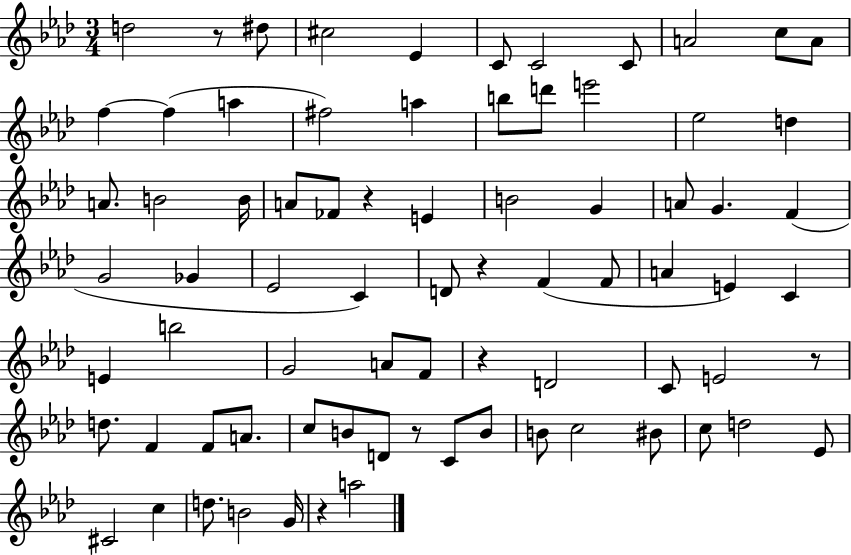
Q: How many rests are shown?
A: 7